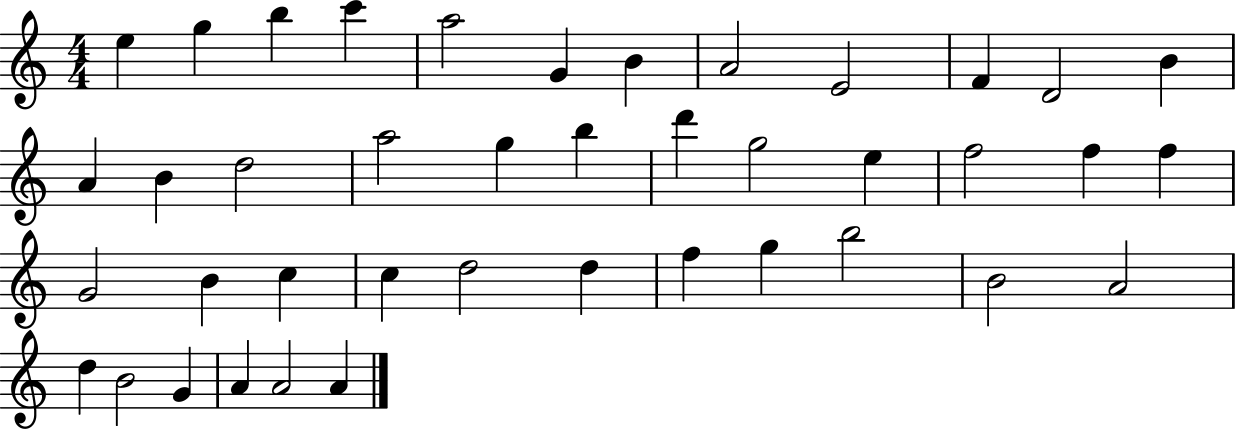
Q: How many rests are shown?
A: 0